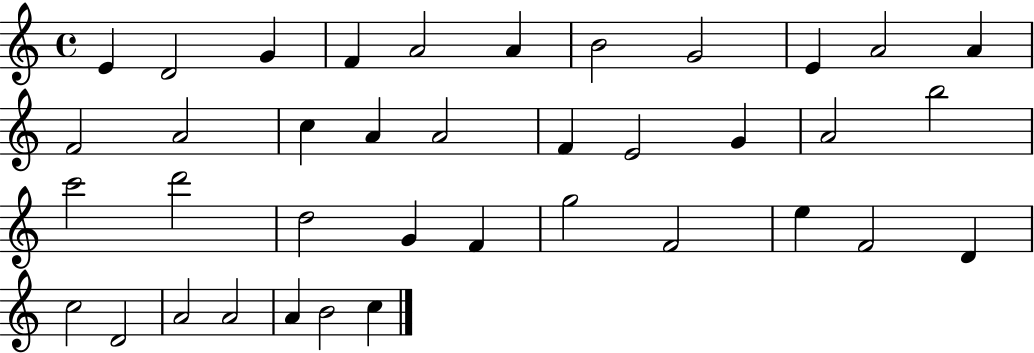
E4/q D4/h G4/q F4/q A4/h A4/q B4/h G4/h E4/q A4/h A4/q F4/h A4/h C5/q A4/q A4/h F4/q E4/h G4/q A4/h B5/h C6/h D6/h D5/h G4/q F4/q G5/h F4/h E5/q F4/h D4/q C5/h D4/h A4/h A4/h A4/q B4/h C5/q